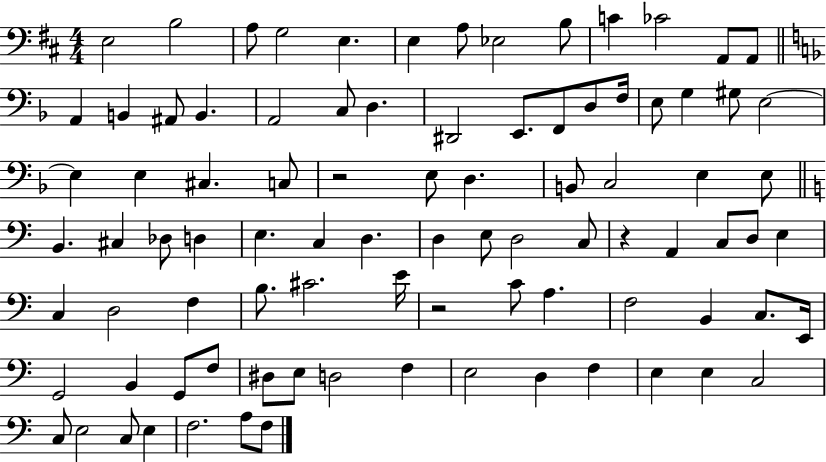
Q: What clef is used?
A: bass